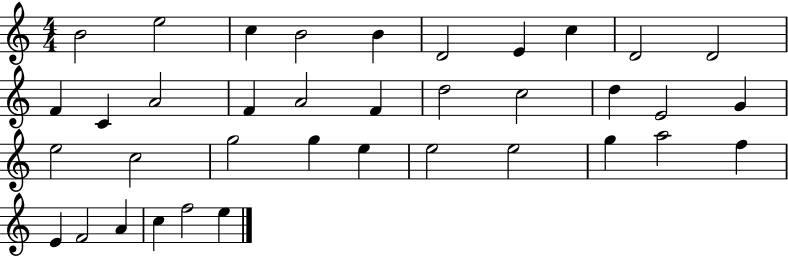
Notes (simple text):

B4/h E5/h C5/q B4/h B4/q D4/h E4/q C5/q D4/h D4/h F4/q C4/q A4/h F4/q A4/h F4/q D5/h C5/h D5/q E4/h G4/q E5/h C5/h G5/h G5/q E5/q E5/h E5/h G5/q A5/h F5/q E4/q F4/h A4/q C5/q F5/h E5/q